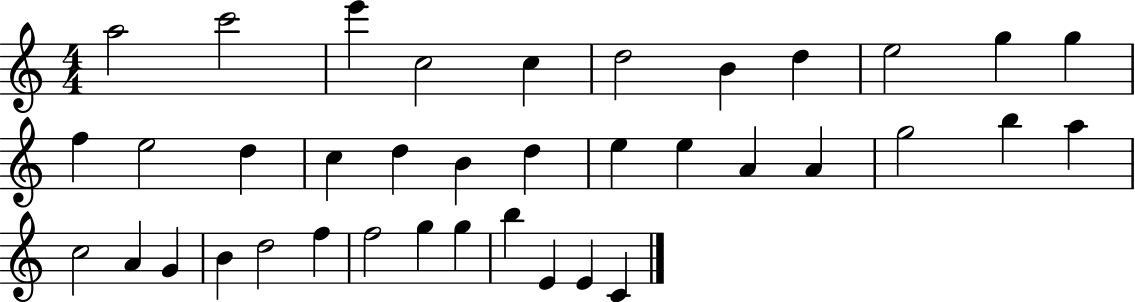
A5/h C6/h E6/q C5/h C5/q D5/h B4/q D5/q E5/h G5/q G5/q F5/q E5/h D5/q C5/q D5/q B4/q D5/q E5/q E5/q A4/q A4/q G5/h B5/q A5/q C5/h A4/q G4/q B4/q D5/h F5/q F5/h G5/q G5/q B5/q E4/q E4/q C4/q